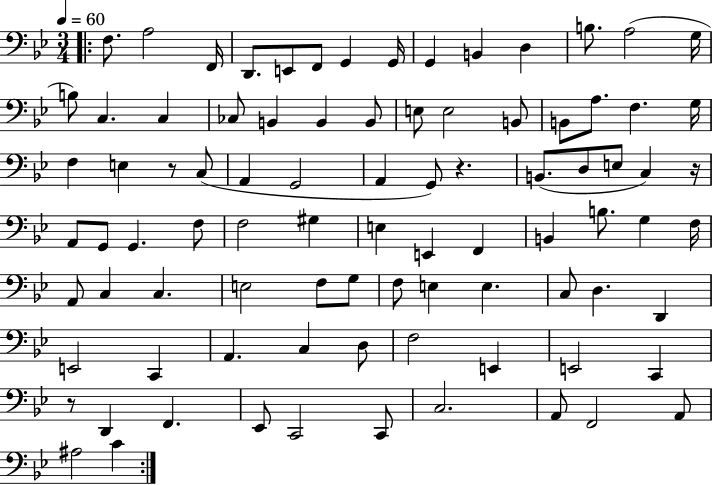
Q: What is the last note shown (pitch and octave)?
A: C4